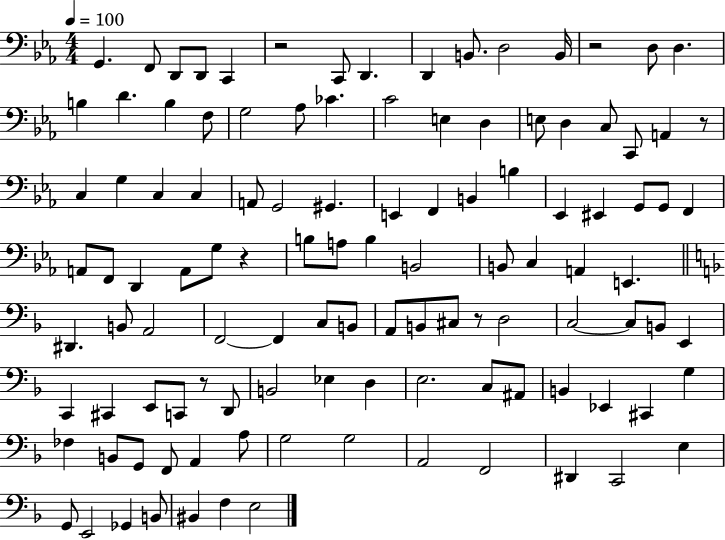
{
  \clef bass
  \numericTimeSignature
  \time 4/4
  \key ees \major
  \tempo 4 = 100
  g,4. f,8 d,8 d,8 c,4 | r2 c,8 d,4. | d,4 b,8. d2 b,16 | r2 d8 d4. | \break b4 d'4. b4 f8 | g2 aes8 ces'4. | c'2 e4 d4 | e8 d4 c8 c,8 a,4 r8 | \break c4 g4 c4 c4 | a,8 g,2 gis,4. | e,4 f,4 b,4 b4 | ees,4 eis,4 g,8 g,8 f,4 | \break a,8 f,8 d,4 a,8 g8 r4 | b8 a8 b4 b,2 | b,8 c4 a,4 e,4. | \bar "||" \break \key d \minor dis,4. b,8 a,2 | f,2~ f,4 c8 b,8 | a,8 b,8 cis8 r8 d2 | c2~ c8 b,8 e,4 | \break c,4 cis,4 e,8 c,8 r8 d,8 | b,2 ees4 d4 | e2. c8 ais,8 | b,4 ees,4 cis,4 g4 | \break fes4 b,8 g,8 f,8 a,4 a8 | g2 g2 | a,2 f,2 | dis,4 c,2 e4 | \break g,8 e,2 ges,4 b,8 | bis,4 f4 e2 | \bar "|."
}